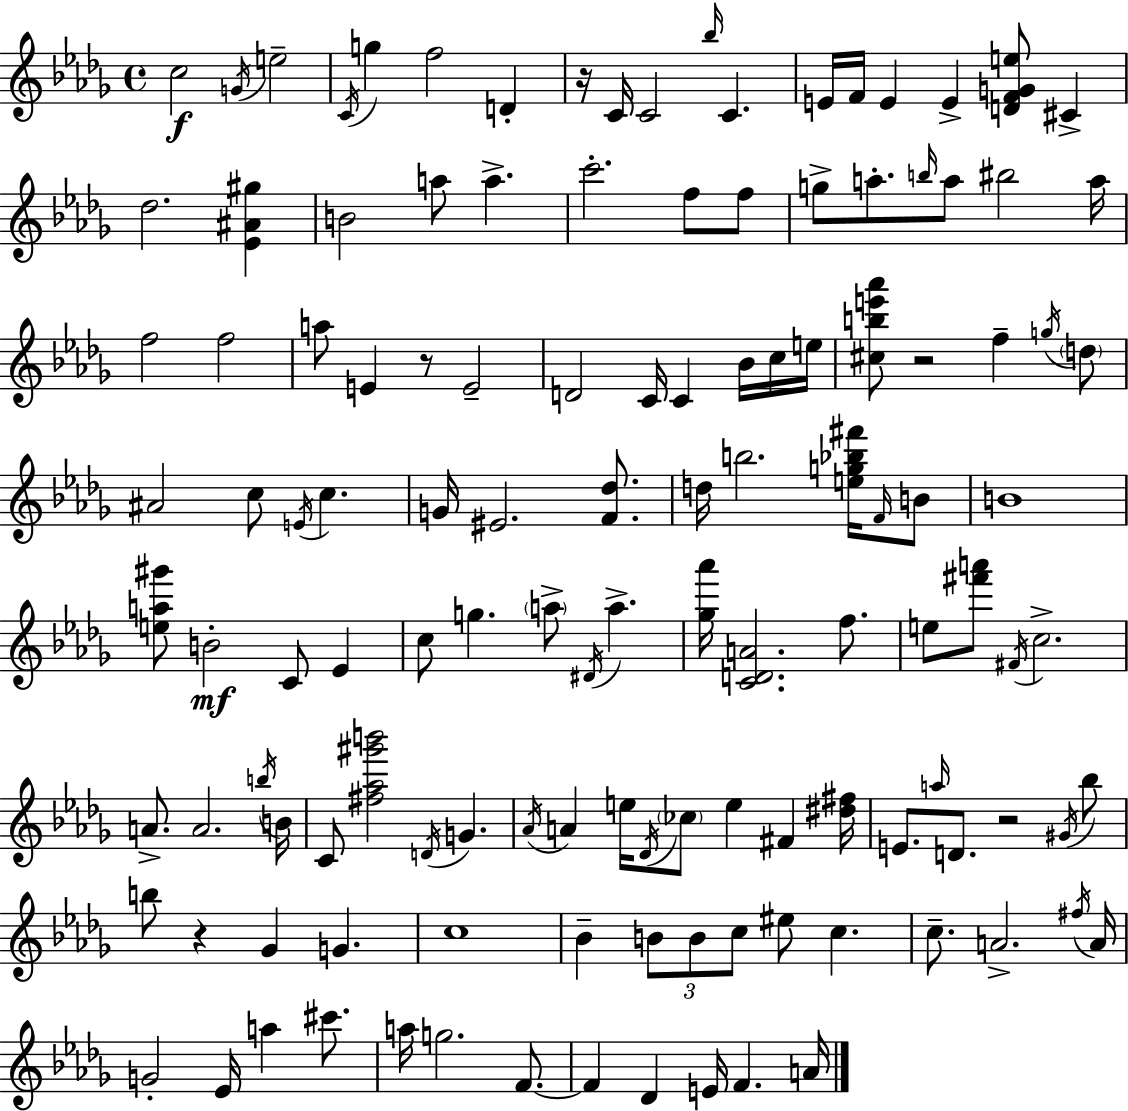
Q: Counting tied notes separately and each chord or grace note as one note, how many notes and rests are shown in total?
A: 127